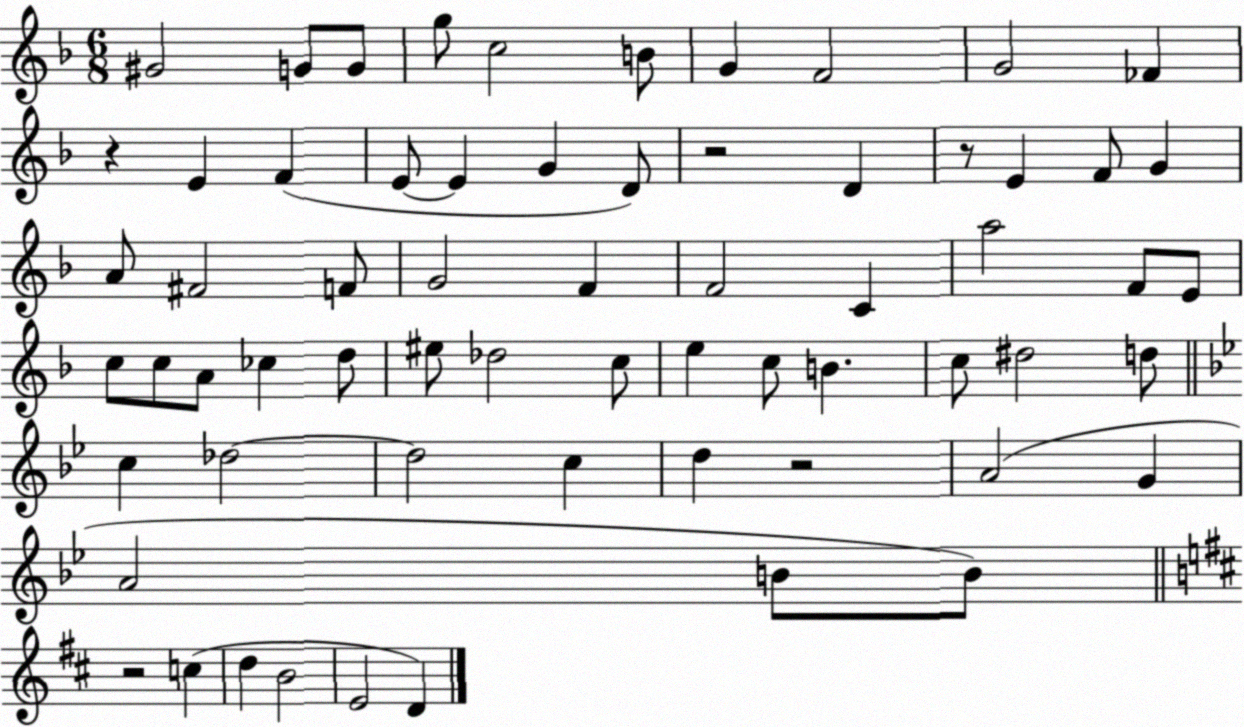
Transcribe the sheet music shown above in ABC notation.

X:1
T:
M:6/8
L:1/8
K:F
^G4 =G =G | g c4 =B | G2 F4 | G4 _F2 |
z2 E2 (F2 | E- E2 G2 D) | z4 D2 | z E2 F G2 |
A ^F4 =F | G4 F2 | F4 C2 | a4 F E |
c c A _c2 d | ^e _d4 c | e2 c =B3 | c ^d4 =d ||
K:Bb
c2 _d4- | _d4 c2 | d2 z4 | (A4 G2 |
A4 =B =B) ||
K:Bm
z4 (=c2 | d2 B4 | E4 D2) |]